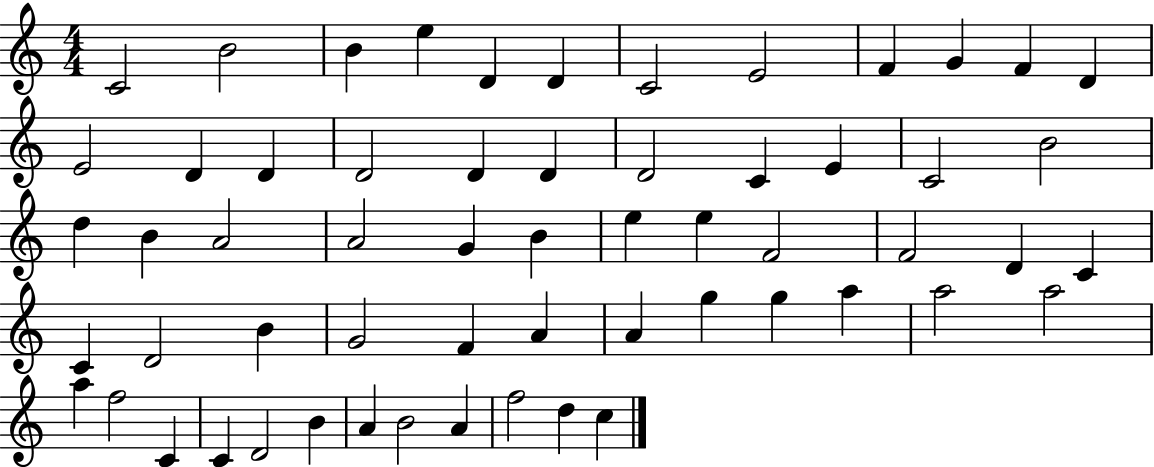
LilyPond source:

{
  \clef treble
  \numericTimeSignature
  \time 4/4
  \key c \major
  c'2 b'2 | b'4 e''4 d'4 d'4 | c'2 e'2 | f'4 g'4 f'4 d'4 | \break e'2 d'4 d'4 | d'2 d'4 d'4 | d'2 c'4 e'4 | c'2 b'2 | \break d''4 b'4 a'2 | a'2 g'4 b'4 | e''4 e''4 f'2 | f'2 d'4 c'4 | \break c'4 d'2 b'4 | g'2 f'4 a'4 | a'4 g''4 g''4 a''4 | a''2 a''2 | \break a''4 f''2 c'4 | c'4 d'2 b'4 | a'4 b'2 a'4 | f''2 d''4 c''4 | \break \bar "|."
}